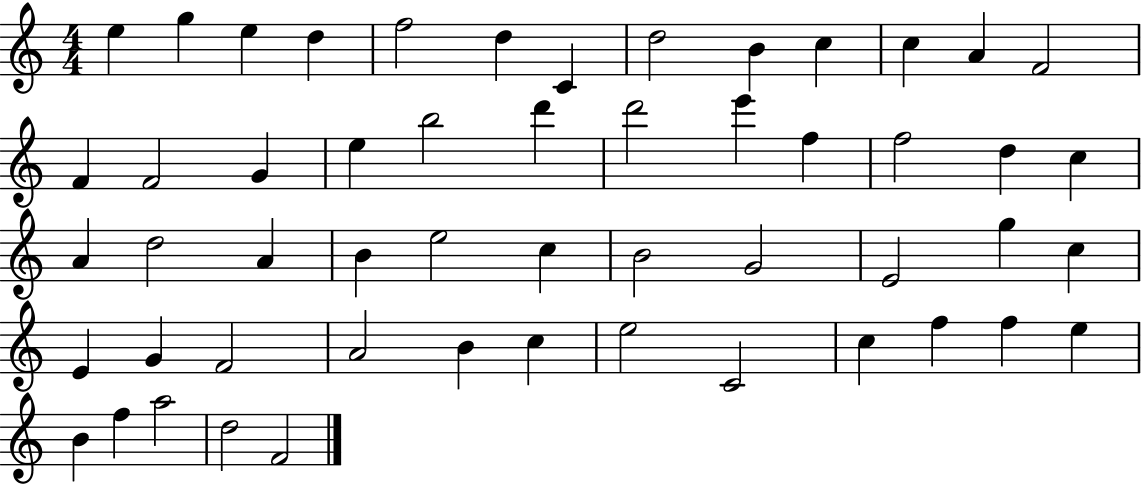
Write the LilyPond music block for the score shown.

{
  \clef treble
  \numericTimeSignature
  \time 4/4
  \key c \major
  e''4 g''4 e''4 d''4 | f''2 d''4 c'4 | d''2 b'4 c''4 | c''4 a'4 f'2 | \break f'4 f'2 g'4 | e''4 b''2 d'''4 | d'''2 e'''4 f''4 | f''2 d''4 c''4 | \break a'4 d''2 a'4 | b'4 e''2 c''4 | b'2 g'2 | e'2 g''4 c''4 | \break e'4 g'4 f'2 | a'2 b'4 c''4 | e''2 c'2 | c''4 f''4 f''4 e''4 | \break b'4 f''4 a''2 | d''2 f'2 | \bar "|."
}